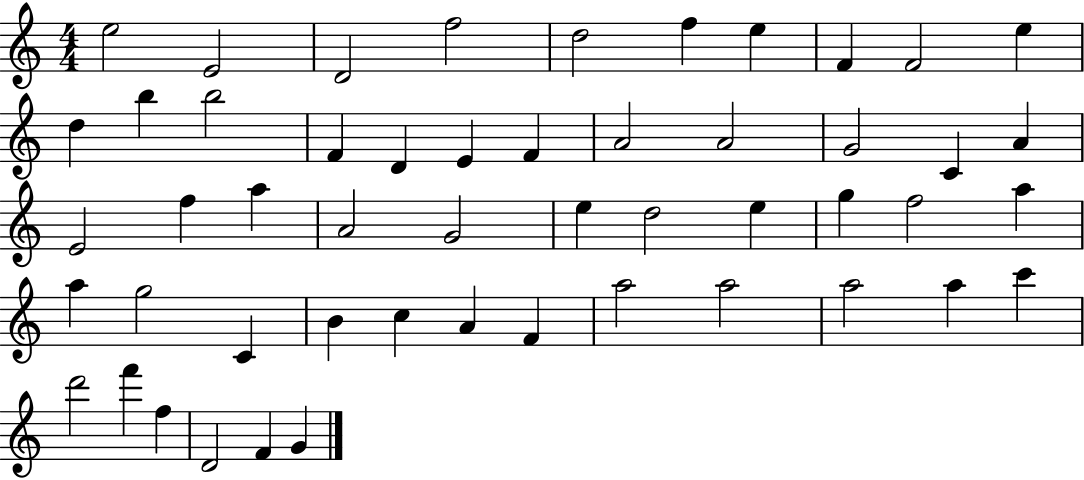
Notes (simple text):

E5/h E4/h D4/h F5/h D5/h F5/q E5/q F4/q F4/h E5/q D5/q B5/q B5/h F4/q D4/q E4/q F4/q A4/h A4/h G4/h C4/q A4/q E4/h F5/q A5/q A4/h G4/h E5/q D5/h E5/q G5/q F5/h A5/q A5/q G5/h C4/q B4/q C5/q A4/q F4/q A5/h A5/h A5/h A5/q C6/q D6/h F6/q F5/q D4/h F4/q G4/q